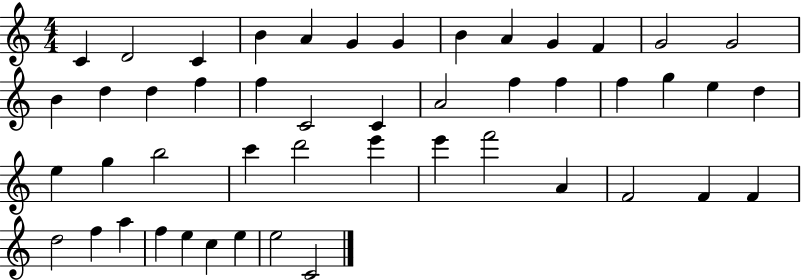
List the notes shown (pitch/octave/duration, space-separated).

C4/q D4/h C4/q B4/q A4/q G4/q G4/q B4/q A4/q G4/q F4/q G4/h G4/h B4/q D5/q D5/q F5/q F5/q C4/h C4/q A4/h F5/q F5/q F5/q G5/q E5/q D5/q E5/q G5/q B5/h C6/q D6/h E6/q E6/q F6/h A4/q F4/h F4/q F4/q D5/h F5/q A5/q F5/q E5/q C5/q E5/q E5/h C4/h